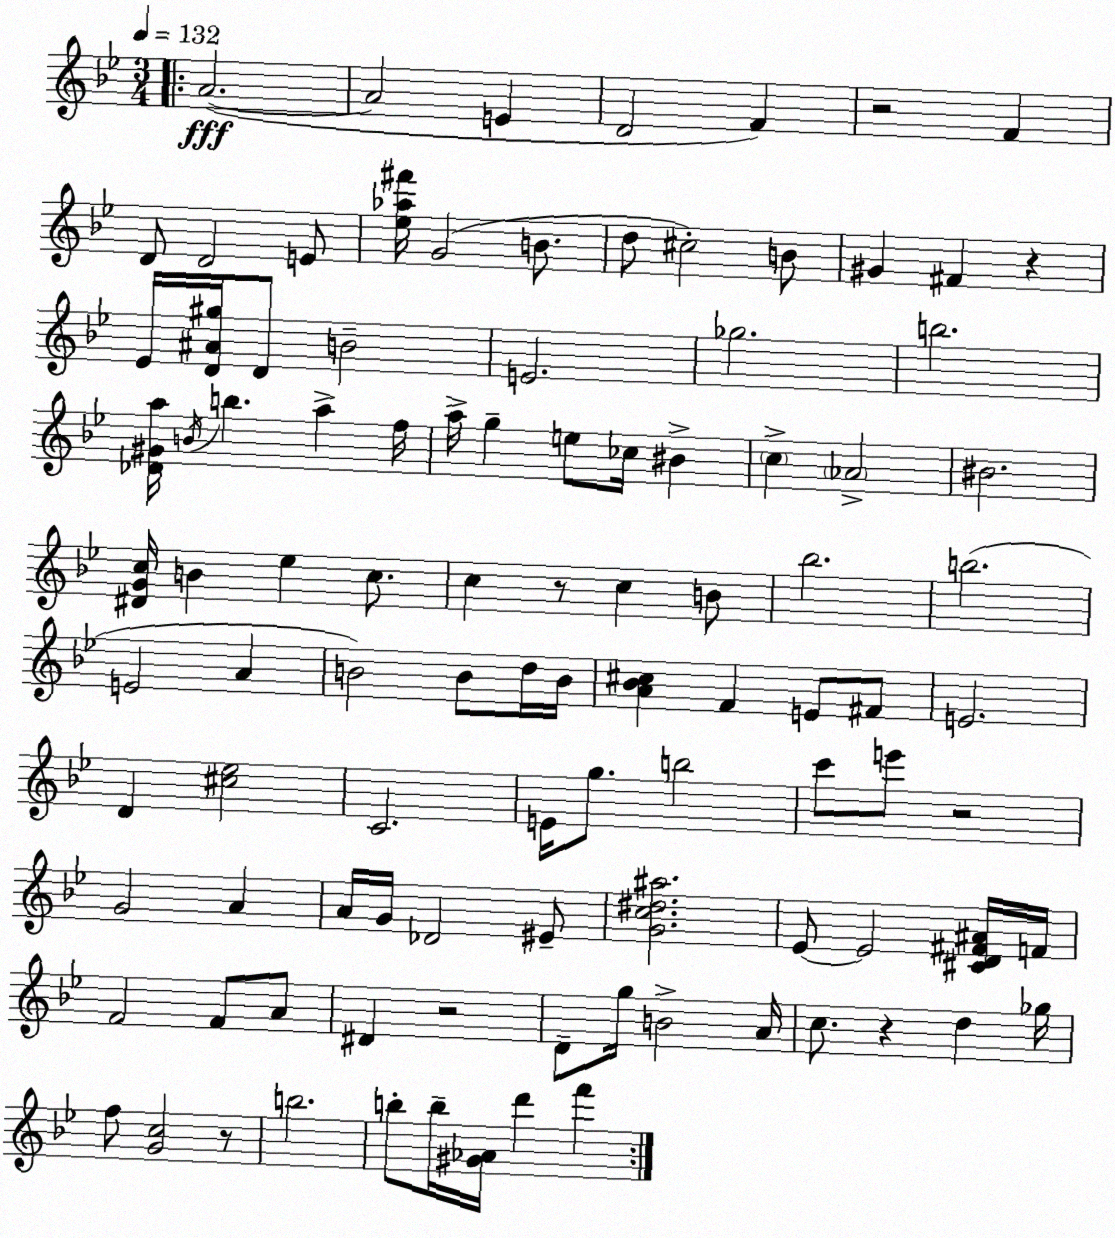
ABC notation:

X:1
T:
M:3/4
L:1/8
Q:1/4=132
K:Gm
|: (!fff!A6- | A4 =E2 | D4 F2) | z4 F2 |
D D4 =E | [e_a^f']/2 (G4 =B3/2 | d .^c4) =B | ^G2 ^F2 z2 |
E/2 [D^A^g]/2 D !tenuto!=B4 | =E6 | _g6 | =b6 |
[_D^Ga]/2 {/=B/2} =b3 !accent!a2 f/2 | !accent!a/2 !tenuto!g2 =e _c/2 !accent!^B2 | !accent!c2 !accent!_A4 | ^B6 |
[^DGc]/2 =B2 e2 c3/2 | c2 z c2 =B | b6 | (=b6 |
=E4 A2 | =B4) =B d/2 =B/2 | [AB^c]2 F2 =E ^F | =E6 |
D2 [^ce]4 | C6 | =E/2 g3/2 =b4 | c' =e' z4 |
G4 A2 | A/2 G/2 _D4 !tenuto!^E | [Gc^d^a]6 | E- E4 [^CD^F^A]/2 =F/2 |
F4 F A | ^D2 z4 | !tenuto!D g/2 !accent!=B4 A/2 | c3/2 z2 d2 _g/2 |
f [Gc]4 z | =b6 | .=b !tenuto!=b/2 [^G_A]/2 d'2 f'2 :|